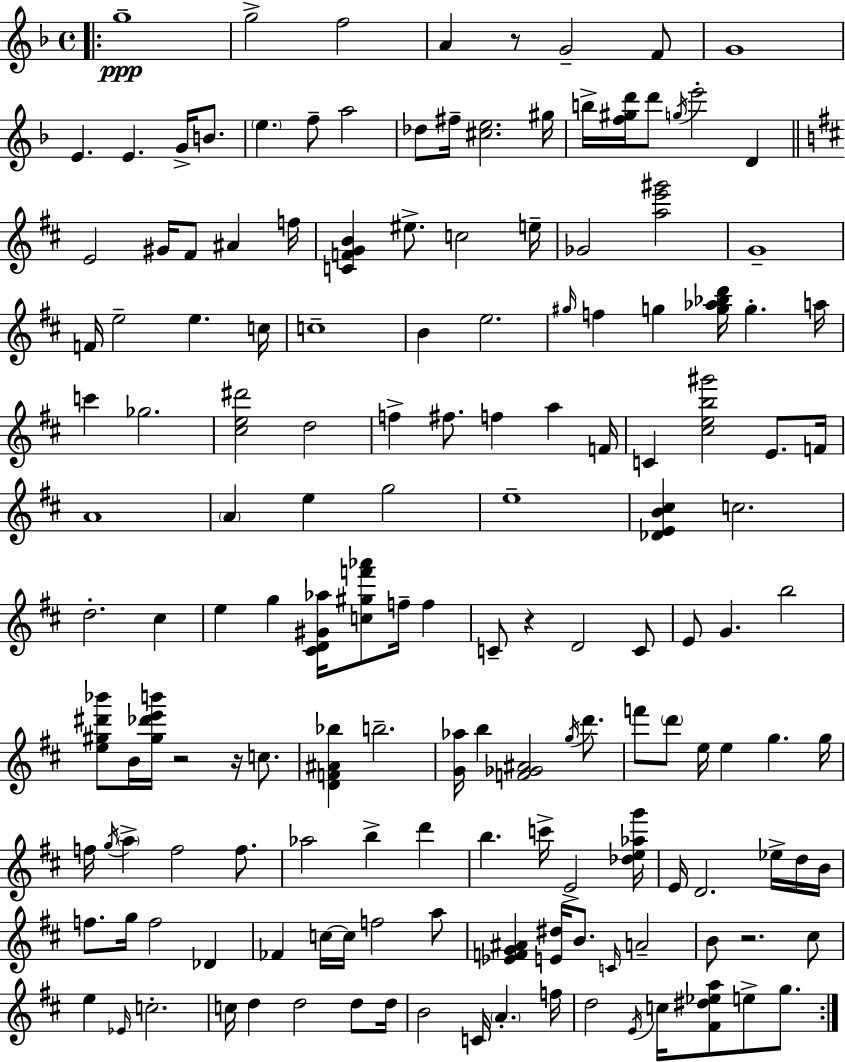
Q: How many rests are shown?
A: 5